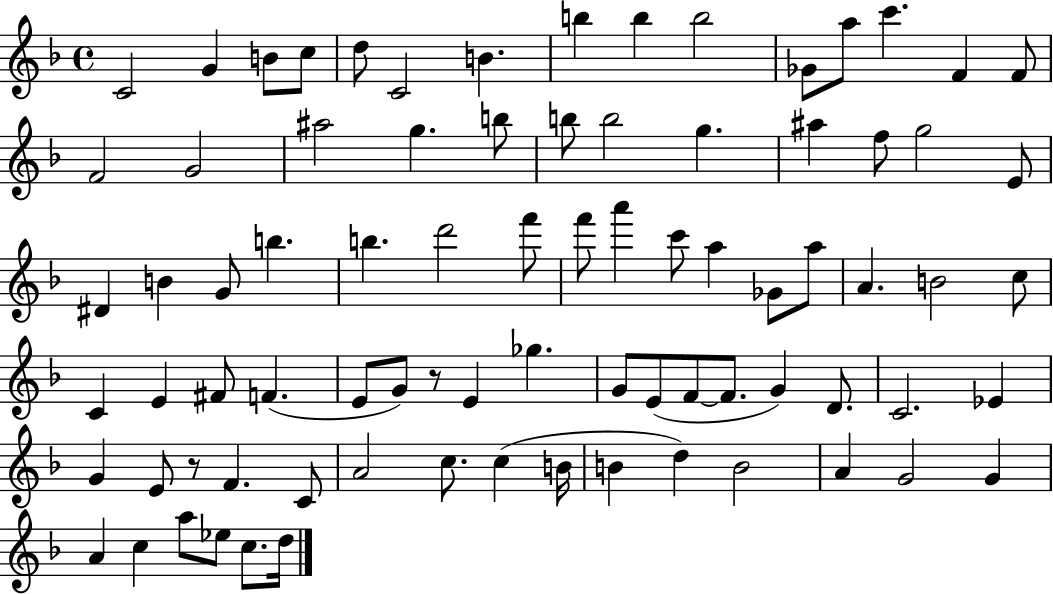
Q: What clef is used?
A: treble